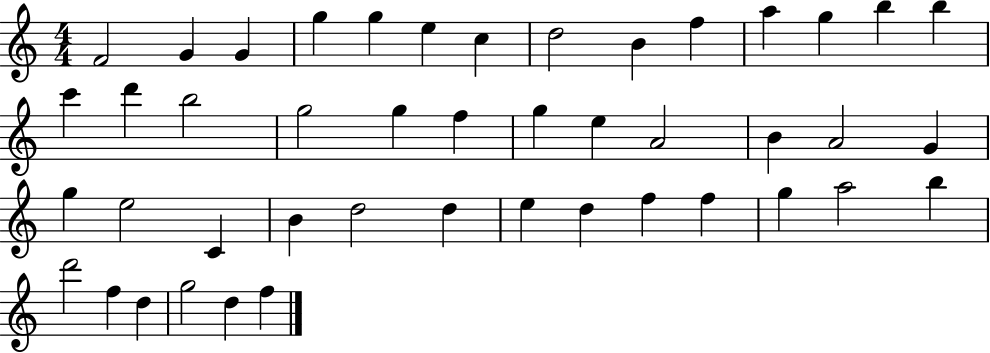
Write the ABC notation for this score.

X:1
T:
M:4/4
L:1/8
K:C
F4 G2 G2 | g2 g2 e2 c2 | d4 B2 f2 | a2 g2 b2 b2 |
c'2 d'2 b4 | g4 g2 f2 | g2 e2 A4 | B2 A4 G2 |
g2 e4 C2 | B2 d4 d2 | e2 d2 f2 f2 | g2 a4 b2 |
d'4 f2 d2 | g4 d2 f2 |]